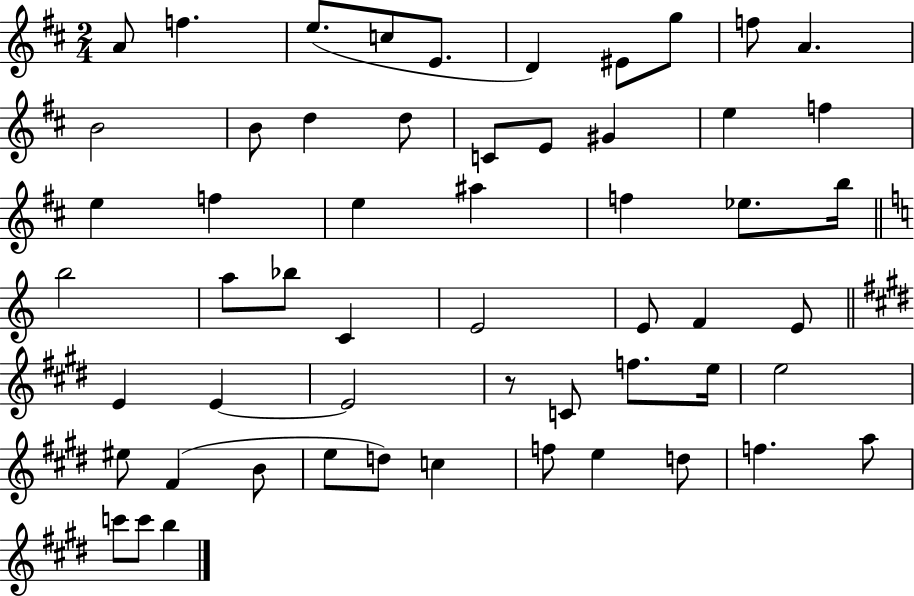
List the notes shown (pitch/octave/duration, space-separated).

A4/e F5/q. E5/e. C5/e E4/e. D4/q E#4/e G5/e F5/e A4/q. B4/h B4/e D5/q D5/e C4/e E4/e G#4/q E5/q F5/q E5/q F5/q E5/q A#5/q F5/q Eb5/e. B5/s B5/h A5/e Bb5/e C4/q E4/h E4/e F4/q E4/e E4/q E4/q E4/h R/e C4/e F5/e. E5/s E5/h E#5/e F#4/q B4/e E5/e D5/e C5/q F5/e E5/q D5/e F5/q. A5/e C6/e C6/e B5/q